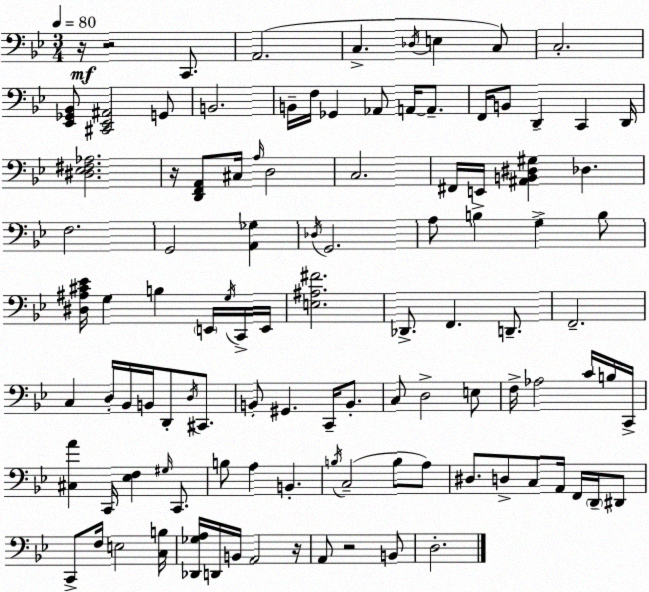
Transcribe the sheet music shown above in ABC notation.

X:1
T:
M:3/4
L:1/8
Q:1/4=80
K:Gm clef=bass
!mf!z/2 z4 C,,3/2 | (A,,6 | !accent!C,3 {/_D,/2} =E,2 C,) | .C,6 |
[E,,_G,,B,,] [^C,,E,,^A,,]4 =G,, | =B,,6 | !tenuto!=B,,/2 F,/2 _G,,2 _A,, =A,,/2- !tenuto!=A,,3/2 | F,,/2 =B,, !tenuto!D,,2 C,,2 D,,/2 |
[^D,E,^F,_A,]6 | z/2 [D,,F,,A,,] ^C,/2 {A,/2} D,4 | C,6 | ^F,,/2 =E,,/2 [^A,,=B,,^D,^G,]2 _D,3 |
F,6 | G,,4 [A,,_G,]2 | {/_D,/2} G,,6 | A, !accent!=B,2 !accent!G,2 =B, |
[^D,^A,^CE]/2 G,2 =B,2 =E,,/2 {/G,/2} !accent!=C,,/2 =E,,/2 | [=E,^A,^F]6 | !accent!_D,,3/2 F,,3 !tenuto!=D,,3/2 | !tenuto!F,,6 |
C,2 .D,/2 B,,/2 =B,,/2 .D,, {/D,/2} ^C,,3/2 | .=B,, ^G,,3 !tenuto!C,,/2 .=B,,3/2 | C, !accent!D,4 =E, | !accent!F,/2 _A,4 C/2 =B,/2 !accent!C,,/2 |
[^C,A]2 =C,,/2 [E,F,]2 {^G,/2} =C,,3/2 | =B, A,2 .=B,,3 | {/=B,/2} (!tenuto!C,4 =B, A,) | ^D,3/2 !accent!=D, C, A,,/2 F,,/2 !tenuto!=D,,/2 ^D,, |
!accent!C,, F,/2 =E,4 [C,=B,]/2 | [_D,,_G,A,]/2 =D,,/2 =B,,/2 A,,4 z/2 | A,, z4 =B,, | .D,6 |]